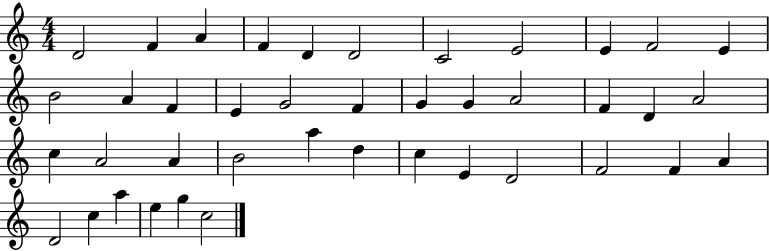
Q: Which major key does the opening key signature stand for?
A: C major